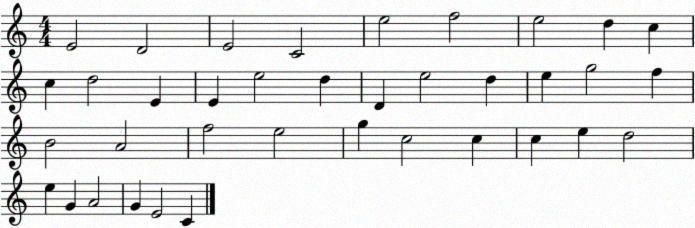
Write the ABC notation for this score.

X:1
T:
M:4/4
L:1/8
K:C
E4 D4 | E4 C4 | e4 f4 | e4 d2 c2 |
c2 d4 E2 | E2 e4 d2 | D2 e4 d2 | e2 g4 f2 |
B4 A4 | f4 e4 | g2 c4 c2 | c2 e2 d4 |
e2 G2 A4 | G2 E4 C2 |]